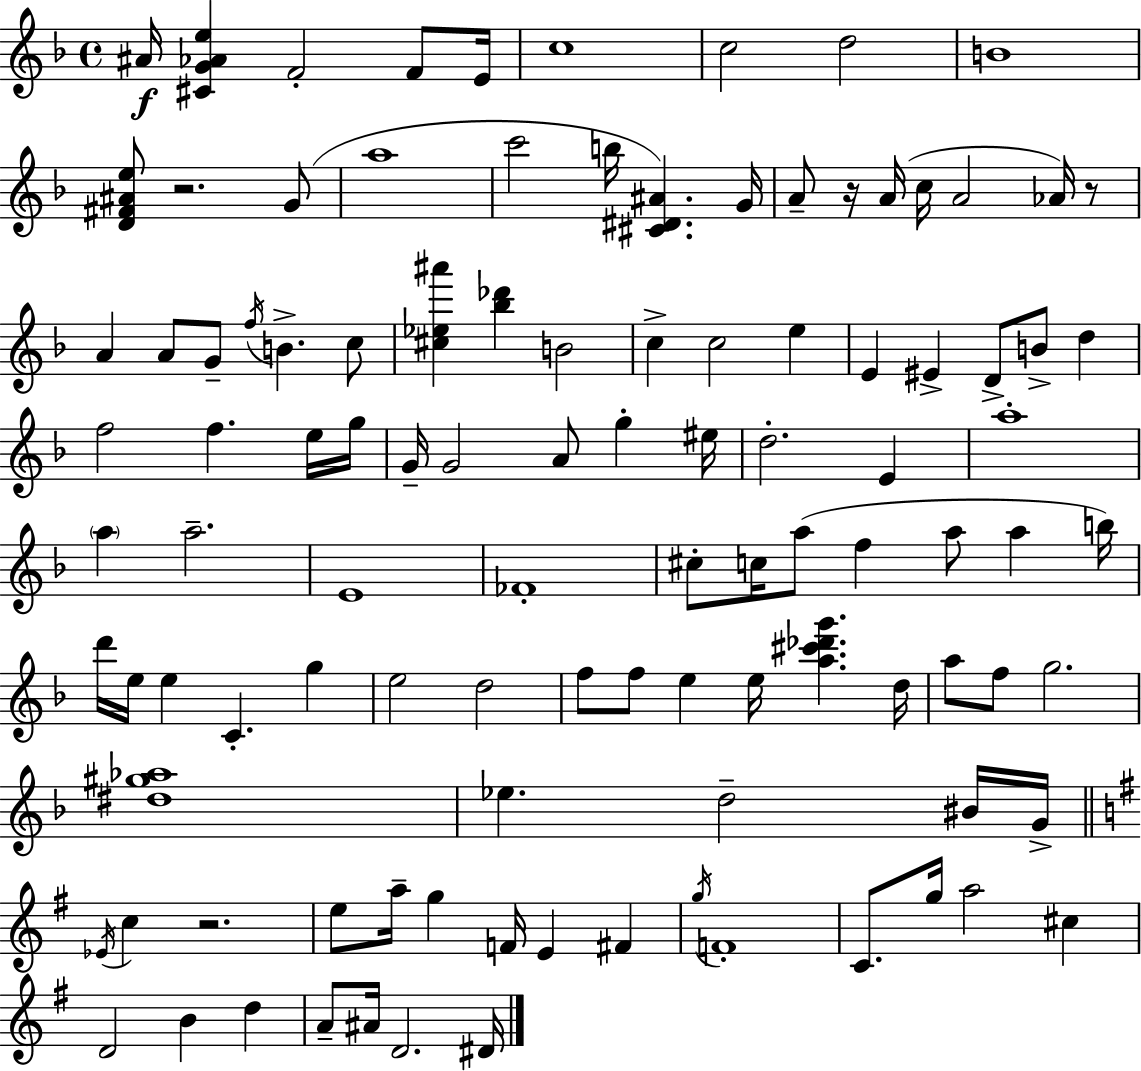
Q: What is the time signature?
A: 4/4